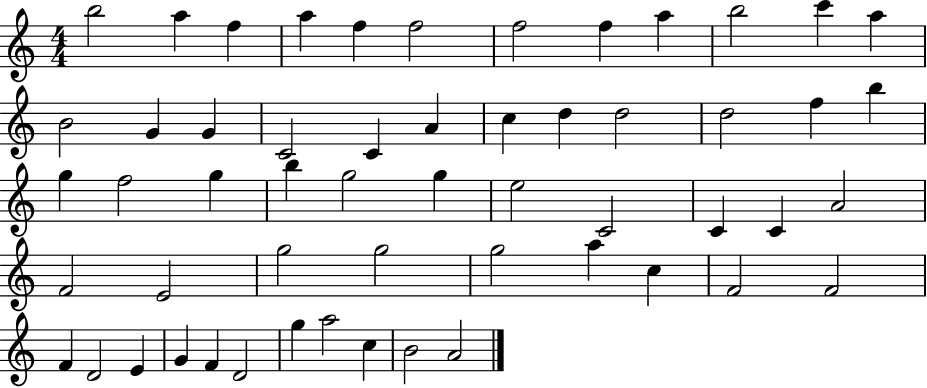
X:1
T:
M:4/4
L:1/8
K:C
b4 a2 f2 | a2 f2 f4 | f4 f2 a2 | b4 c'2 a2 |
B4 G2 G2 | C4 C2 A2 | c2 d2 d4 | d4 f2 b2 |
g2 f4 g2 | b2 g4 g2 | e4 C4 | C2 C2 A4 |
F4 E4 | g4 g4 | g4 a2 c2 | F4 F4 |
F2 D4 E2 | G2 F2 D4 | g2 a4 c2 | B4 A4 |]